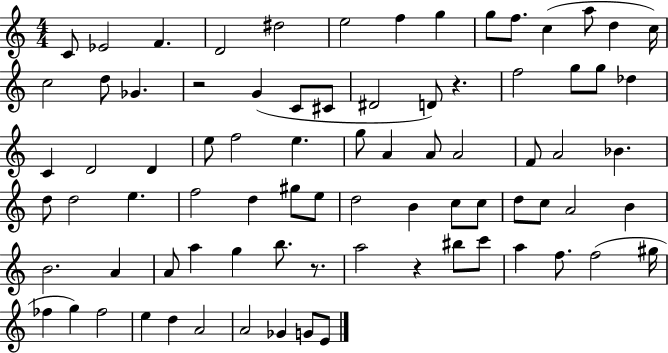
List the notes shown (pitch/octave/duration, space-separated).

C4/e Eb4/h F4/q. D4/h D#5/h E5/h F5/q G5/q G5/e F5/e. C5/q A5/e D5/q C5/s C5/h D5/e Gb4/q. R/h G4/q C4/e C#4/e D#4/h D4/e R/q. F5/h G5/e G5/e Db5/q C4/q D4/h D4/q E5/e F5/h E5/q. G5/e A4/q A4/e A4/h F4/e A4/h Bb4/q. D5/e D5/h E5/q. F5/h D5/q G#5/e E5/e D5/h B4/q C5/e C5/e D5/e C5/e A4/h B4/q B4/h. A4/q A4/e A5/q G5/q B5/e. R/e. A5/h R/q B#5/e C6/e A5/q F5/e. F5/h G#5/s Fb5/q G5/q Fb5/h E5/q D5/q A4/h A4/h Gb4/q G4/e E4/e